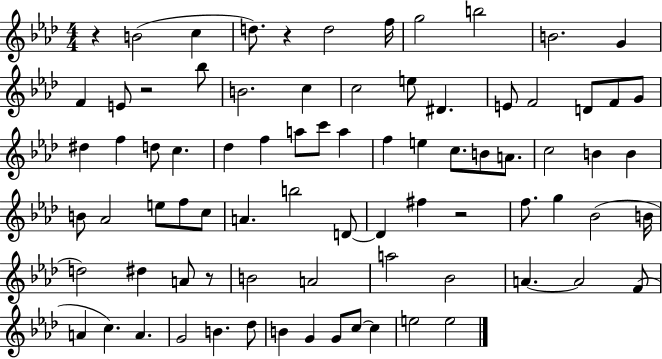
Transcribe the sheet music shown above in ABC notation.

X:1
T:
M:4/4
L:1/8
K:Ab
z2 (=B4 c2 | =d3/2) z2 =d4 f/2 | g4 =b4 | =B6 G2 |
F2 =E z4 b | =B6 c2 | c4 =e ^D3 | =E F4 =D F G |
^d2 f2 =d c3 | d2 f2 =a c' =a2 | f2 =e2 c3/2 =B =A3/2 | c4 =B2 =B2 |
=B A4 =e f c | =A3 =b4 =D- | =D2 ^f2 z4 | f3/2 g2 (B4 =B/2 |
=d4) ^d2 =A z | =B4 =A4 | =a4 B4 | =A3- =A4 (F |
=A2 c3) =A3 | G4 =B3 d | =B2 G2 G c- c2 | =e4 =e4 |]